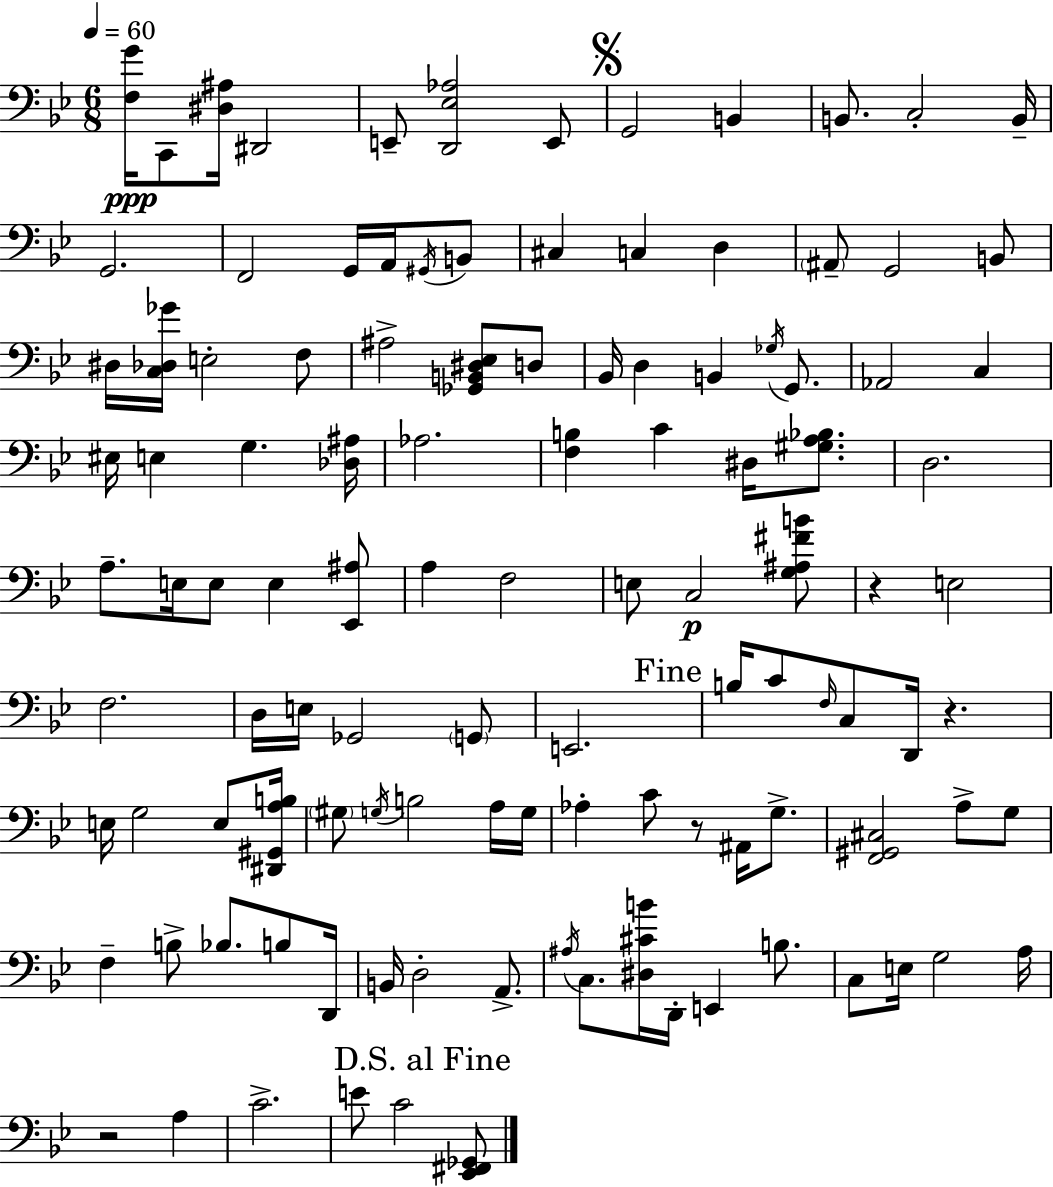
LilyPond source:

{
  \clef bass
  \numericTimeSignature
  \time 6/8
  \key bes \major
  \tempo 4 = 60
  <f g'>16\ppp c,8 <dis ais>16 dis,2 | e,8-- <d, ees aes>2 e,8 | \mark \markup { \musicglyph "scripts.segno" } g,2 b,4 | b,8. c2-. b,16-- | \break g,2. | f,2 g,16 a,16 \acciaccatura { gis,16 } b,8 | cis4 c4 d4 | \parenthesize ais,8-- g,2 b,8 | \break dis16 <c des ges'>16 e2-. f8 | ais2-> <ges, b, dis ees>8 d8 | bes,16 d4 b,4 \acciaccatura { ges16 } g,8. | aes,2 c4 | \break eis16 e4 g4. <des ais>16 | aes2. | <f b>4 c'4 dis16 <gis a bes>8. | d2. | \break a8.-- e16 e8 e4 <ees, ais>8 | a4 f2 | e8 c2\p <g ais fis' b'>8 | r4 e2 | \break f2. | d16 e16 ges,2 \parenthesize g,8 | e,2. | \once \override Score.RehearsalMark.break-visibility = #begin-of-line-invisible \once \override Score.RehearsalMark.self-alignment-X = #RIGHT \mark "Fine" b16 c'8 \grace { f16 } c8 d,16 r4. | \break e16 g2 e8 <dis, gis, a b>16 | \parenthesize gis8 \acciaccatura { g16 } b2 a16 g16 | aes4-. c'8 r8 ais,16 g8.-> | <f, gis, cis>2 a8-> g8 | \break f4-- b8-> bes8. b8 d,16 | b,16 d2-. a,8.-> | \acciaccatura { ais16 } c8. <dis cis' b'>16 d,16-. e,4 b8. | c8 e16 g2 a16 | \break r2 a4 | c'2.-> | e'8 c'2 <ees, fis, ges,>8 | \once \override Score.RehearsalMark.break-visibility = #begin-of-line-invisible \once \override Score.RehearsalMark.self-alignment-X = #RIGHT \mark "D.S. al Fine" \bar "|."
}